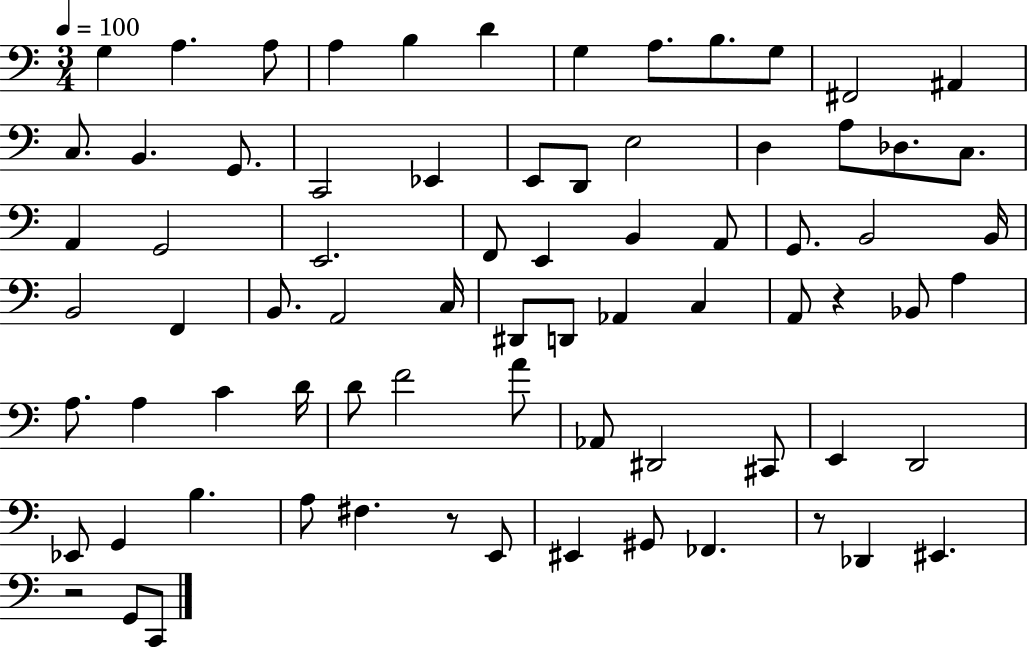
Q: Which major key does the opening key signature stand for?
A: C major